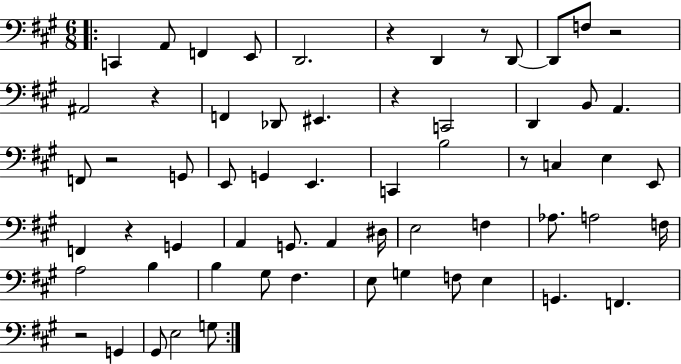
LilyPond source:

{
  \clef bass
  \numericTimeSignature
  \time 6/8
  \key a \major
  \repeat volta 2 { \bar ".|:" c,4 a,8 f,4 e,8 | d,2. | r4 d,4 r8 d,8~ | d,8 f8 r2 | \break ais,2 r4 | f,4 des,8 eis,4. | r4 c,2 | d,4 b,8 a,4. | \break f,8 r2 g,8 | e,8 g,4 e,4. | c,4 b2 | r8 c4 e4 e,8 | \break f,4 r4 g,4 | a,4 g,8. a,4 dis16 | e2 f4 | aes8. a2 f16 | \break a2 b4 | b4 gis8 fis4. | e8 g4 f8 e4 | g,4. f,4. | \break r2 g,4 | gis,8 e2 g8 | }
}